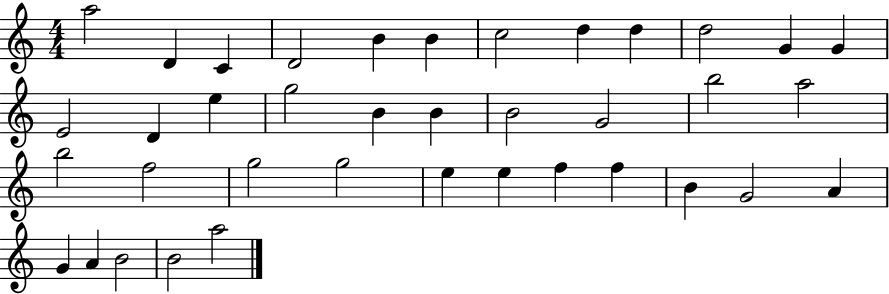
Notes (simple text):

A5/h D4/q C4/q D4/h B4/q B4/q C5/h D5/q D5/q D5/h G4/q G4/q E4/h D4/q E5/q G5/h B4/q B4/q B4/h G4/h B5/h A5/h B5/h F5/h G5/h G5/h E5/q E5/q F5/q F5/q B4/q G4/h A4/q G4/q A4/q B4/h B4/h A5/h